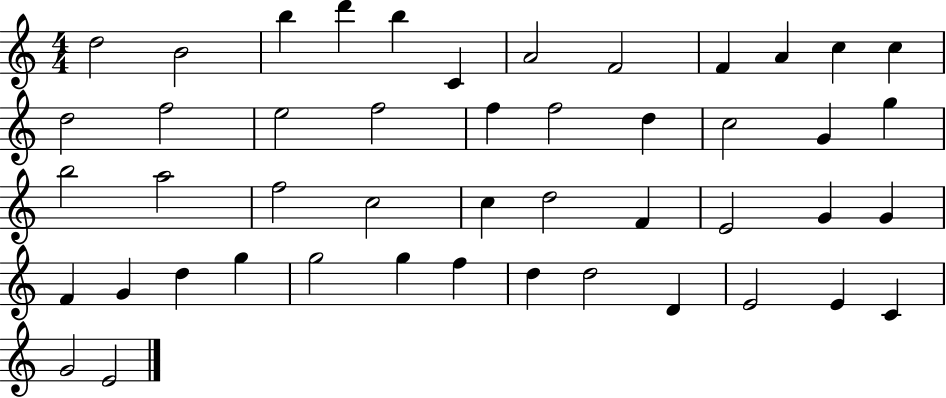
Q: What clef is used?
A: treble